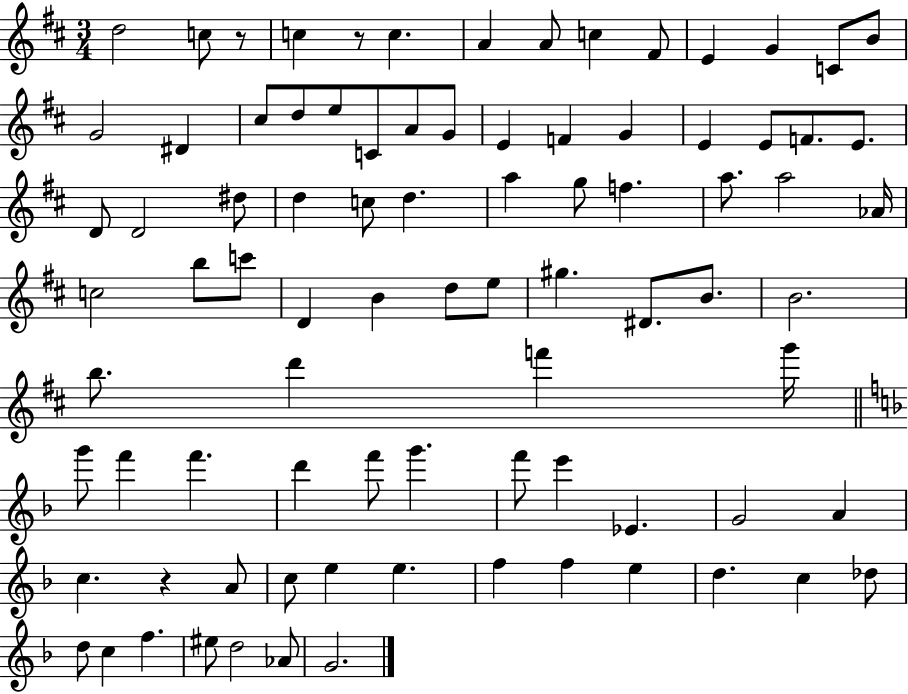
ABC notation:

X:1
T:
M:3/4
L:1/8
K:D
d4 =c z | =c2 z =c3 | A2 A =c2 F | E2 G2 =C B |
G4 ^D2 | c d e =C A G | E2 =F2 G2 | E2 E =F3/2 E3/2 |
D D4 ^d | d2 =c d3 | a2 g =f3 | a3/2 a4 _A/2 |
=c4 b =c' | D2 B2 d e | ^g3 ^D3/2 B3/2 | B6 |
b3/2 d'2 =f'2 g'/2 ||
K:Dm
g' f'2 f'3 | d'2 f' g'3 | f' e'2 _E3 | G4 A2 |
c3 z2 A | c e2 e3 | f2 f2 e2 | d3 c2 _d |
d c2 f3 | ^e d4 _A | G6 |]